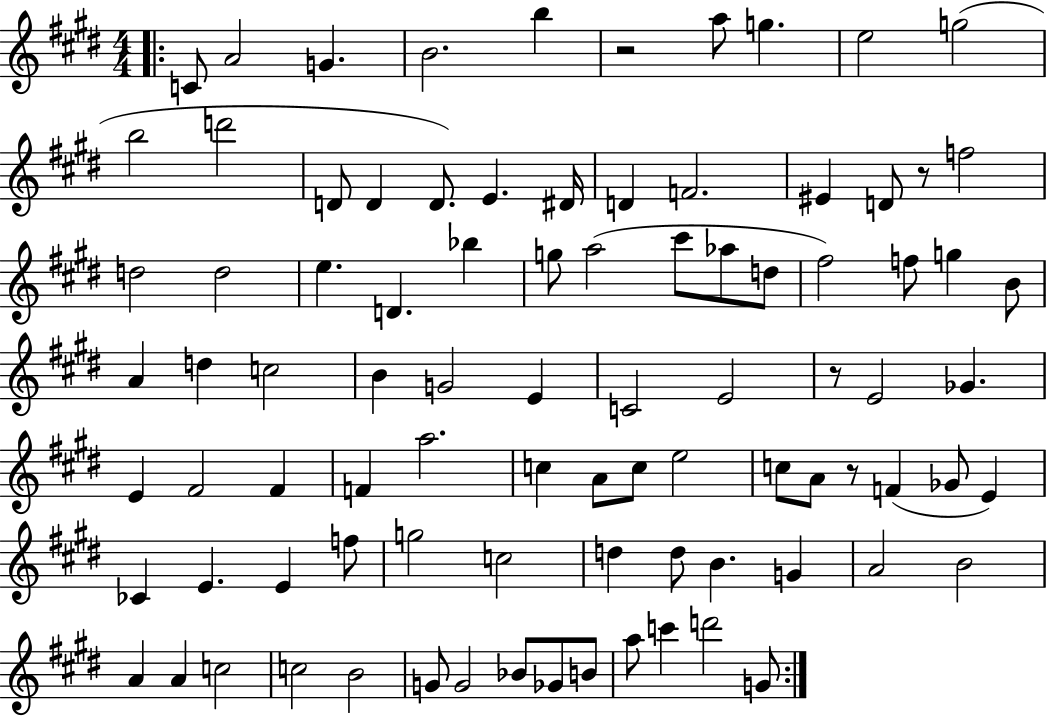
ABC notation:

X:1
T:
M:4/4
L:1/8
K:E
|: =C A4 =G3 | B6 b2 | z4 a =g3 | e4 (=g4 |
b4 =d'4 | =D =D2 =D3/2) E3 ^D/2 | =D2 =F6 | ^E2 =D z =f4 |
=d4 =d4 | e3 =D3 _b2 | =g (a4 c' _a =d | f4) =f =g2 B |
A2 =d2 =c4 | B2 =G4 E2 | =C4 E4 | z E4 _G3 |
E2 F4 F2 | =F2 a6 | =c2 A =c e4 | =c A z (=F2 _G E2) |
_C2 E3 E2 =f | =g4 =c4 | =d2 =d B3 =G2 | A4 B4 |
A2 A2 =c4 | =c4 B4 | =G =G4 _B _G =B | a =c'2 =d'4 =G :|